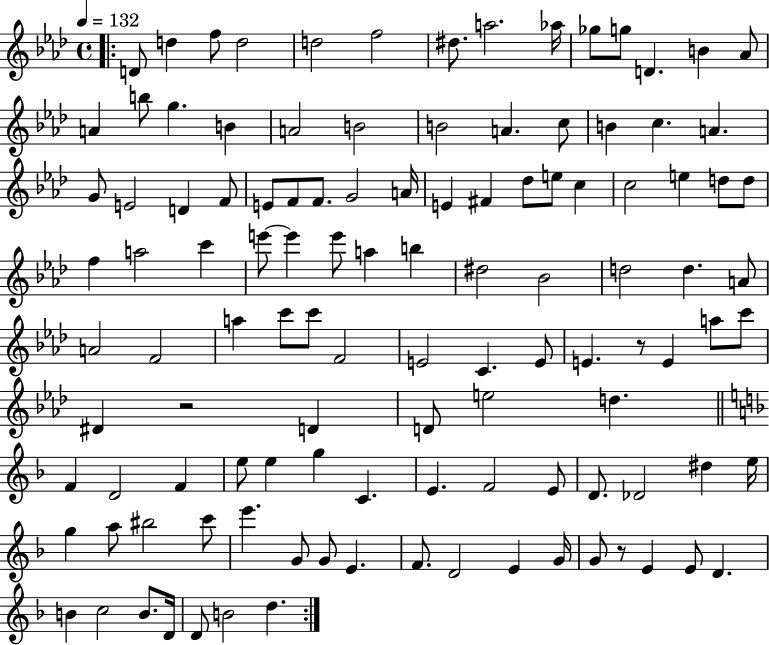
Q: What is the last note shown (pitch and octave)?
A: D5